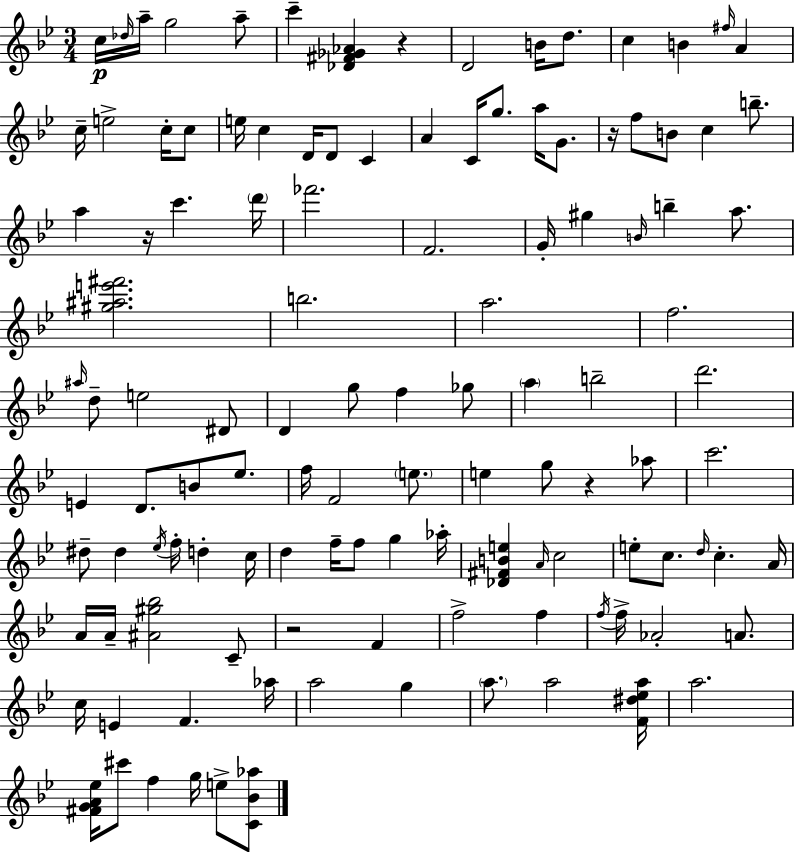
{
  \clef treble
  \numericTimeSignature
  \time 3/4
  \key g \minor
  c''16\p \grace { des''16 } a''16-- g''2 a''8-- | c'''4-- <des' fis' ges' aes'>4 r4 | d'2 b'16 d''8. | c''4 b'4 \grace { fis''16 } a'4 | \break c''16-- e''2-> c''16-. c''8 | e''16 c''4 d'16 d'8 c'4 | a'4 c'16 g''8. a''16 g'8. | r16 f''8 b'8 c''4 b''8.-- | \break a''4 r16 c'''4. \parenthesize d'''16 | fes'''2. | f'2. | g'16-. gis''4 \grace { b'16 } b''4-- a''8. | \break <gis'' ais'' e''' fis'''>2. | b''2. | a''2. | f''2. | \break \grace { ais''16 } d''8-- e''2 dis'8 | d'4 g''8 f''4 ges''8 | \parenthesize a''4 b''2-- | d'''2. | \break e'4 d'8. b'8 ees''8. | f''16 f'2 \parenthesize e''8. | e''4 g''8 r4 aes''8 | c'''2. | \break dis''8-- dis''4 \acciaccatura { ees''16 } f''16-. d''4-. c''16 | d''4 f''16-- f''8 g''4 aes''16-. | <des' fis' b' e''>4 \grace { a'16 } c''2 | e''8-. c''8. \grace { d''16 } c''4.-. a'16 | \break a'16 a'16-- <ais' gis'' bes''>2 c'8-- | r2 f'4 | f''2-> f''4 | \acciaccatura { f''16 } f''16-> aes'2-. a'8. | \break c''16 e'4 f'4. aes''16 | a''2 g''4 | \parenthesize a''8. a''2 <f' dis'' ees'' a''>16 | a''2. | \break <fis' g' a' ees''>16 cis'''8 f''4 g''16 e''8-> <c' bes' aes''>8 | \bar "|."
}